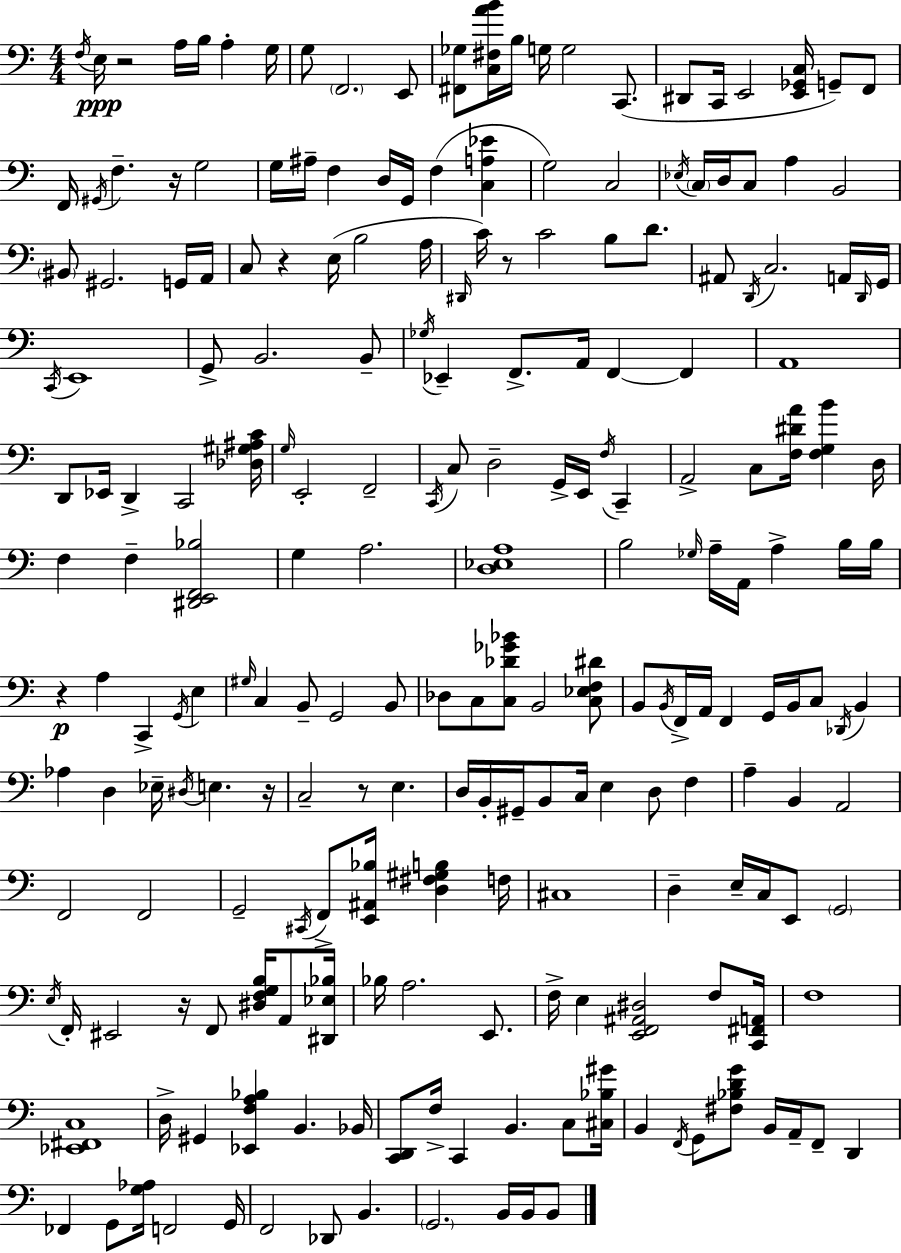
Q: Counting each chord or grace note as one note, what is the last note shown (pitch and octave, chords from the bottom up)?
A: B2